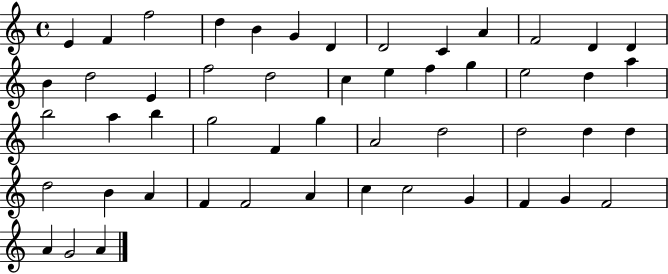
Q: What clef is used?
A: treble